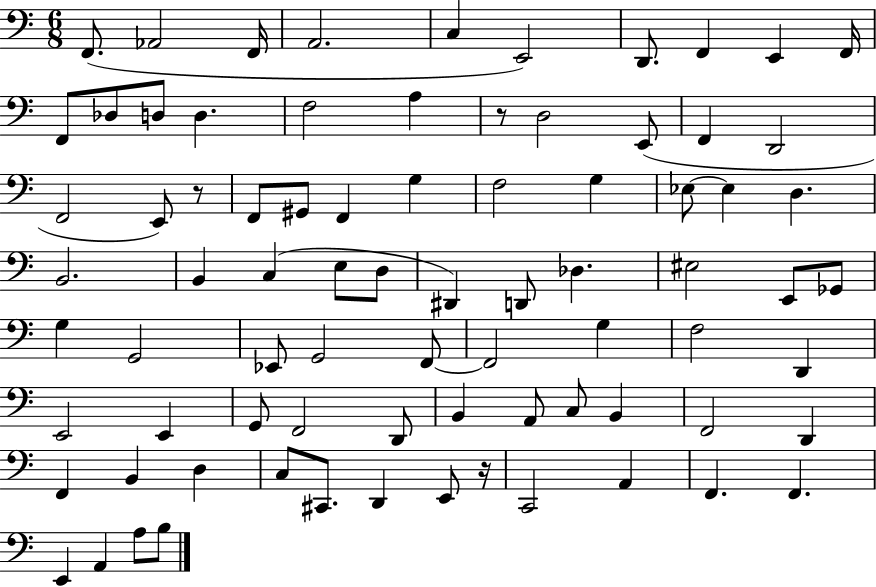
{
  \clef bass
  \numericTimeSignature
  \time 6/8
  \key c \major
  f,8.( aes,2 f,16 | a,2. | c4 e,2) | d,8. f,4 e,4 f,16 | \break f,8 des8 d8 d4. | f2 a4 | r8 d2 e,8( | f,4 d,2 | \break f,2 e,8) r8 | f,8 gis,8 f,4 g4 | f2 g4 | ees8~ ees4 d4. | \break b,2. | b,4 c4( e8 d8 | dis,4) d,8 des4. | eis2 e,8 ges,8 | \break g4 g,2 | ees,8 g,2 f,8~ | f,2 g4 | f2 d,4 | \break e,2 e,4 | g,8 f,2 d,8 | b,4 a,8 c8 b,4 | f,2 d,4 | \break f,4 b,4 d4 | c8 cis,8. d,4 e,8 r16 | c,2 a,4 | f,4. f,4. | \break e,4 a,4 a8 b8 | \bar "|."
}